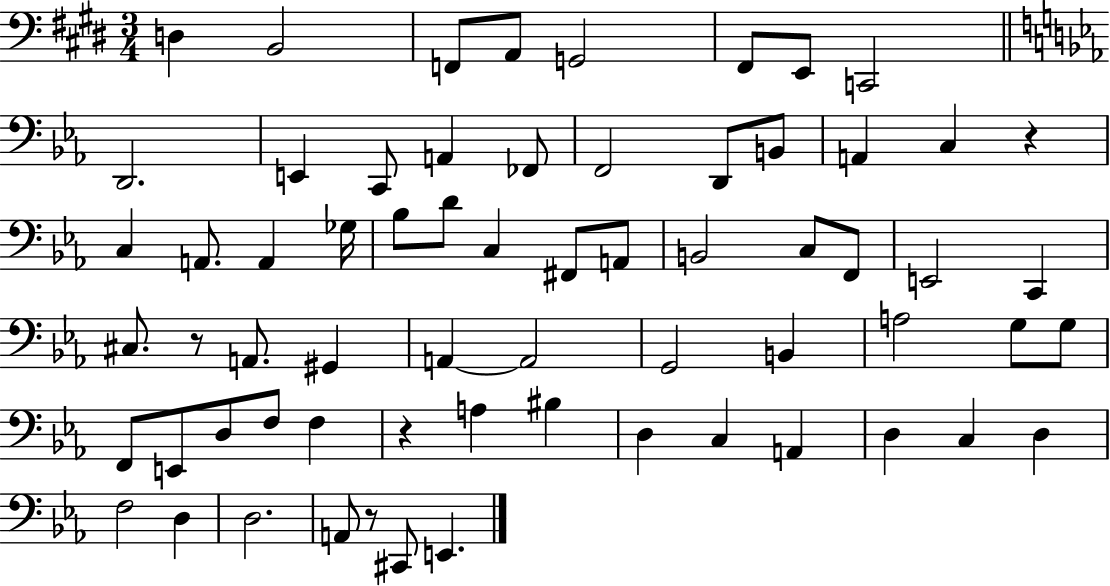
{
  \clef bass
  \numericTimeSignature
  \time 3/4
  \key e \major
  d4 b,2 | f,8 a,8 g,2 | fis,8 e,8 c,2 | \bar "||" \break \key ees \major d,2. | e,4 c,8 a,4 fes,8 | f,2 d,8 b,8 | a,4 c4 r4 | \break c4 a,8. a,4 ges16 | bes8 d'8 c4 fis,8 a,8 | b,2 c8 f,8 | e,2 c,4 | \break cis8. r8 a,8. gis,4 | a,4~ a,2 | g,2 b,4 | a2 g8 g8 | \break f,8 e,8 d8 f8 f4 | r4 a4 bis4 | d4 c4 a,4 | d4 c4 d4 | \break f2 d4 | d2. | a,8 r8 cis,8 e,4. | \bar "|."
}